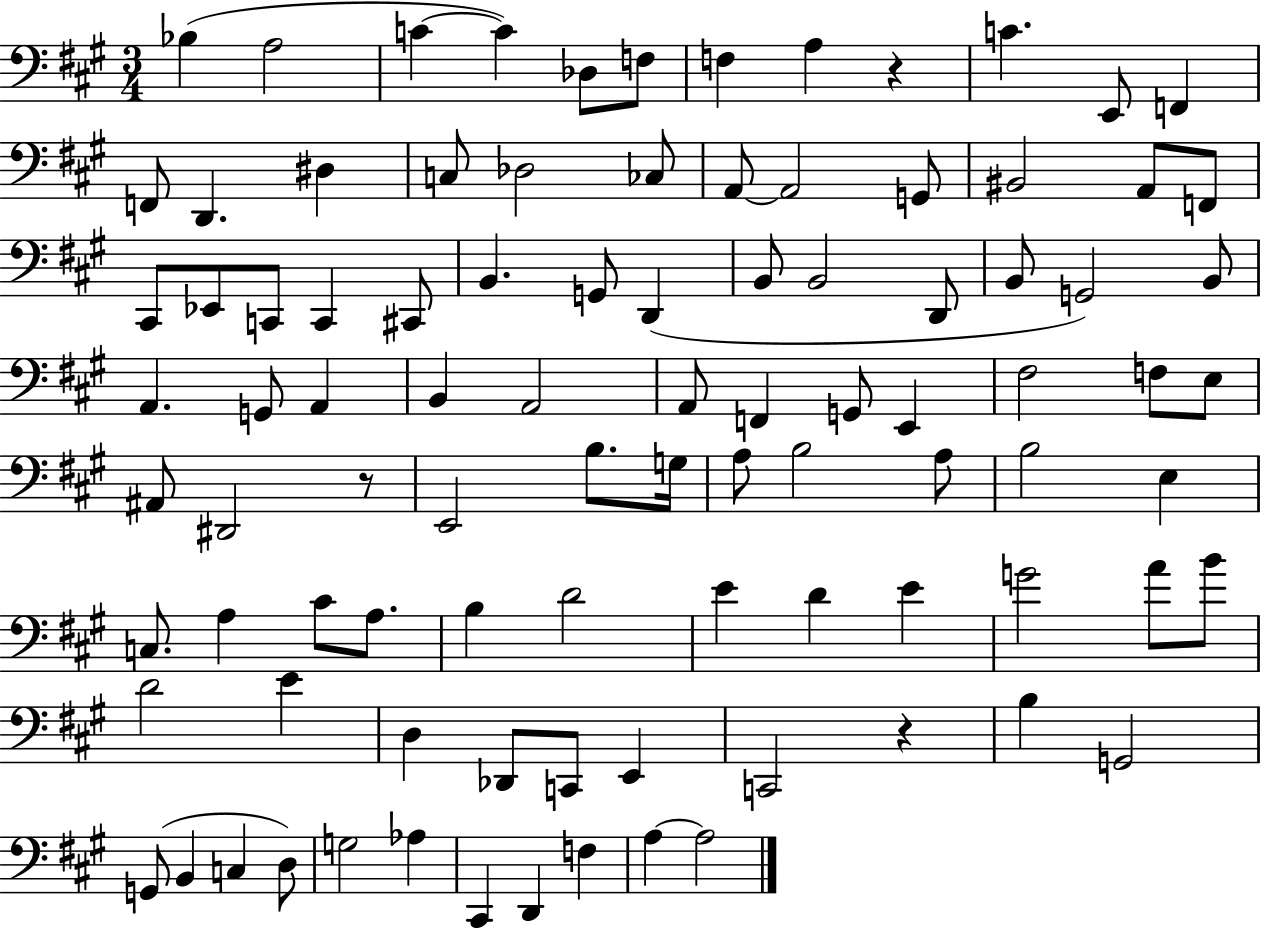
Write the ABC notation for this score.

X:1
T:
M:3/4
L:1/8
K:A clef=bass
(_B,2 A,4 | =C2- =C2) _D, =F, | =F,2 A,2 z2 | =C3 E,, =F,,2 |
=F,, D,,3 ^D,2 | =C, _D,4 _C, | A,,- A,,4 =G,, | ^B,,4 A,, =F,, |
C,, _E,, =C,, =C,,2 ^C,, | B,,3 =G,, (D,,2 | B,, B,,4 D,, | B,, =G,,4) B,, |
A,,3 =G,, A,,2 | B,,2 A,,4 | A,, =F,,2 =G,, E,,2 | F,4 =F, E, |
^A,, ^D,,4 z | E,,4 B,3/2 =G,/2 | A, B,4 A, | B,4 E,2 |
=C,3/2 A,2 ^C A,3/2 | B,2 D4 | E2 D2 E2 | =G4 A B |
D4 E2 | D,2 _D,, =C,, E,,2 | =C,,4 z2 | B,2 =G,,4 |
(=G,, B,,2 =C,2 D,) | =G,4 _A,2 | C,,2 D,,2 =F,2 | A,2- A,4 |]